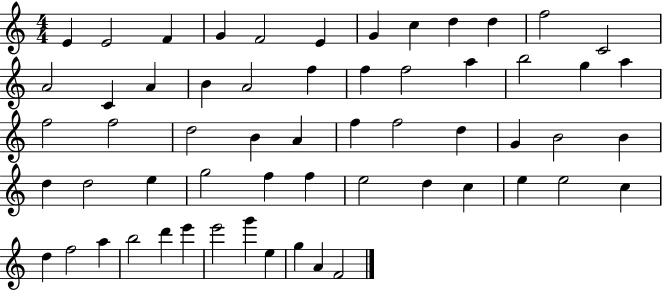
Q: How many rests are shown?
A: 0